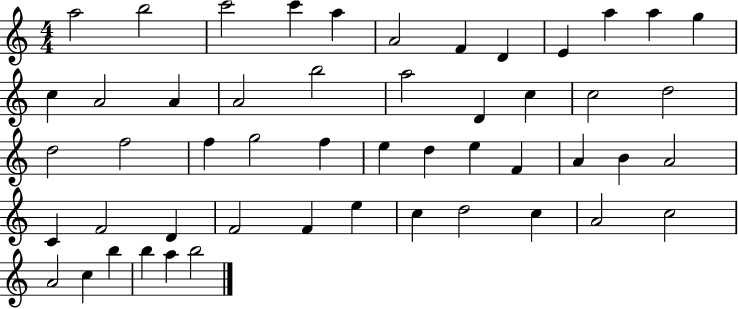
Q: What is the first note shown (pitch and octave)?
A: A5